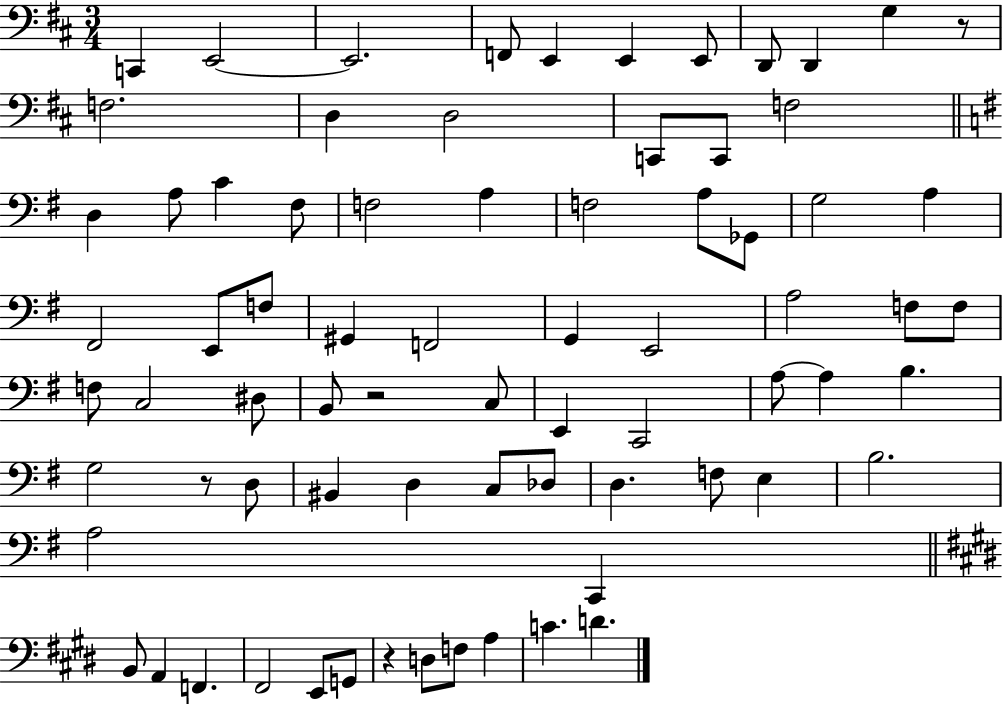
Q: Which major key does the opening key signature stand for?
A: D major